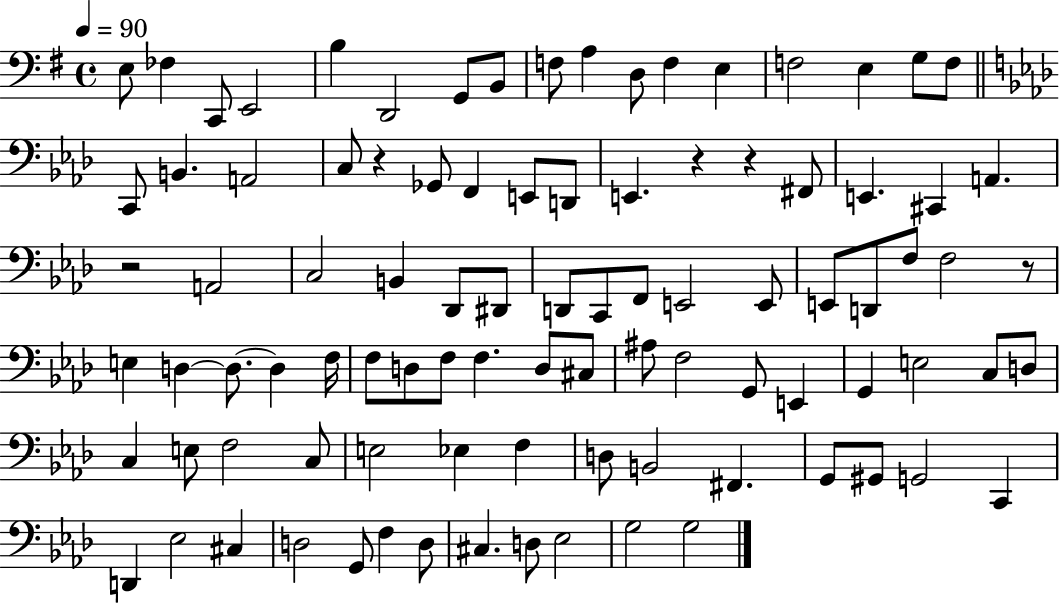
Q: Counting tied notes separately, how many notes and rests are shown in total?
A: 94